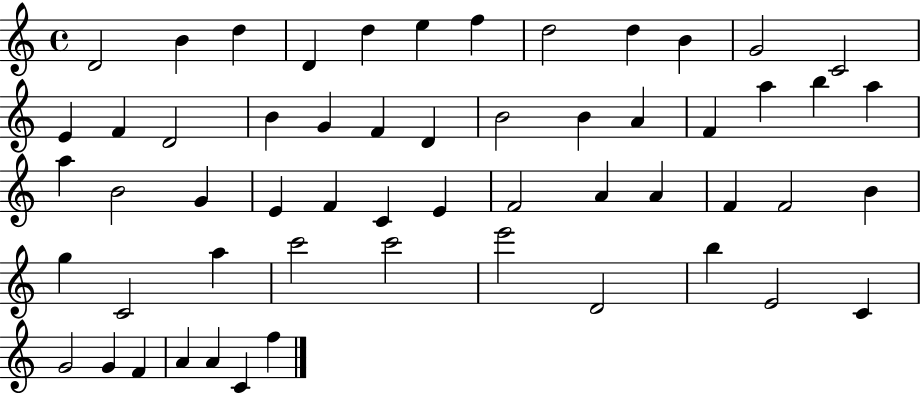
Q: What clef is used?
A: treble